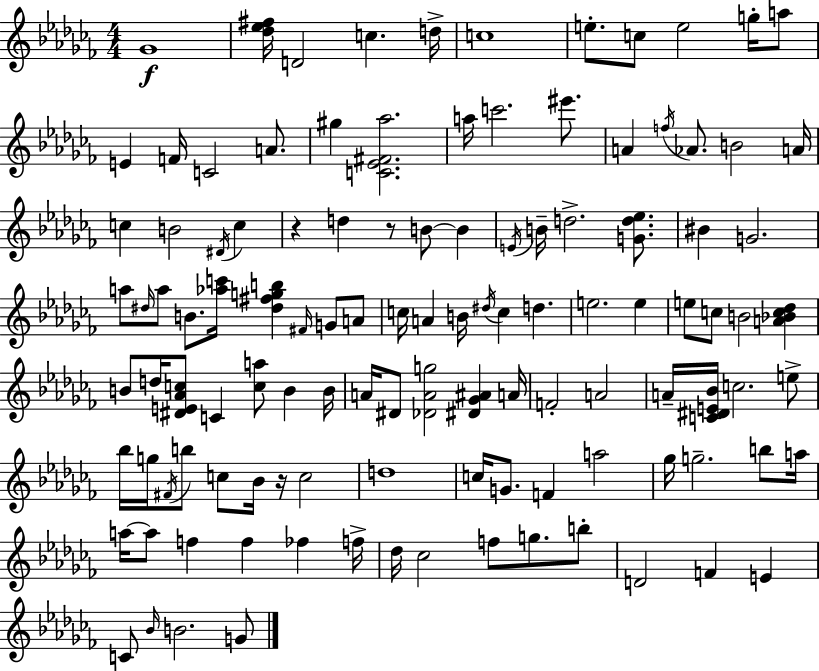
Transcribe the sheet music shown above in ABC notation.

X:1
T:
M:4/4
L:1/8
K:Abm
!f!G8 | [de^f]/2 =D4 =c3 !accent!=d/2 | =c8 | .=e3/2 =c =e4 .=g/2 =a |
=E2 =F/2 =C4 =A3/2 | ^g2 [=CE^Fa]6 | =a/2 =c'6 ^e'3/2 | =A2 {/=f/2} _A3/2 =B4 =A/2 |
=c2 =B4 {/^D/2} =c2 | z2 =d2 z =B- =B2 | {/=E/2} !tenuto!=B/2 !accent!=d6 [=G=d_e]3/2 | ^B2 =G6 |
=a {^d/2} =a =B3/2 [_a=c']/2 [^d^f=g=b]2 {^F/2} =G =A | =c/2 =A2 =B/2 {/^d/2} =c2 =d3 | =e6 =e2 | =e =c =B4 [=A_B=cd]2 |
=B =d/2 [^D=EA=c] =C2 [=c=a] =B2 =B/2 | =A/2 ^D [_D=A=g]4 [^D_G^A]2 =A/2 | .=F4 =A4 | !tenuto!=A/2 [=C^D=EB]/2 =c6 !accent!=e |
b/2 =g/2 {/^F/2} =b =c _B/2 z/2 =c4 | =d8 | =c/2 =G3/2 =F2 =a4 | g/2 !tenuto!=g6 =b =a/2 |
=a/2- =a =f2 =f2 _f2 !accent!=f/2 | d/2 c4 =f =g3/2 .=b | =D4 =F2 =E2 | =C {B/2} =B6 =G |]